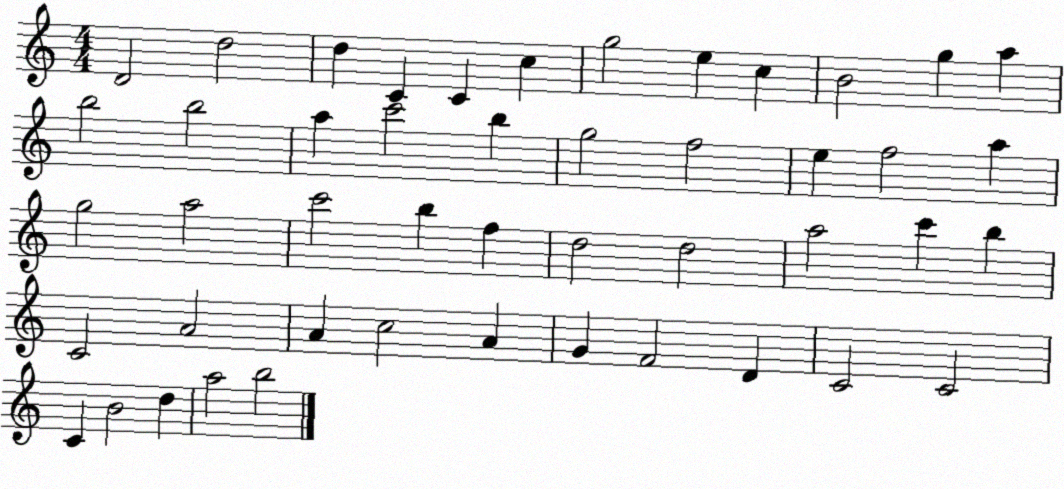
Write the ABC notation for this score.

X:1
T:
M:4/4
L:1/8
K:C
D4 d4 | d2 C2 C2 c2 | g4 e2 c2 | B4 g2 a2 |
b4 b4 | a2 c'4 b2 | g4 f4 | e2 f4 a2 |
g4 a4 | c'4 b2 f2 | d4 d4 | a4 c'2 b2 |
C4 A4 | A2 c4 A2 | G2 F4 D2 | C4 C4 |
C2 B4 d2 | a4 b4 |]